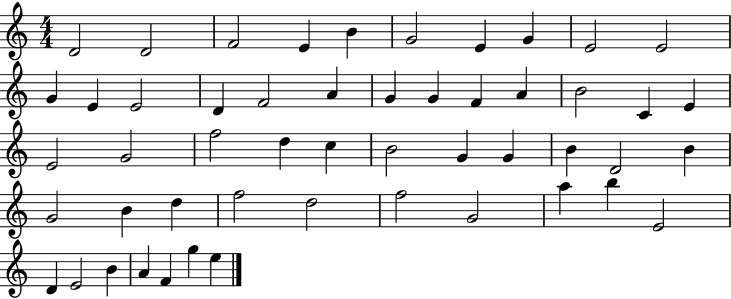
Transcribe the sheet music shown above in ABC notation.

X:1
T:
M:4/4
L:1/8
K:C
D4 D4 | F4 E2 B2 | G4 E2 G2 | E4 E4 |
G2 E2 E4 | D2 F4 A2 | G2 G2 F2 A2 | B4 C2 E2 |
E4 G4 | f4 d2 c2 | B4 G2 G2 | B2 D4 B2 |
G4 B2 d2 | f4 d4 | f4 G4 | a2 b2 E4 |
D2 E4 B2 | A2 F2 g2 e2 |]